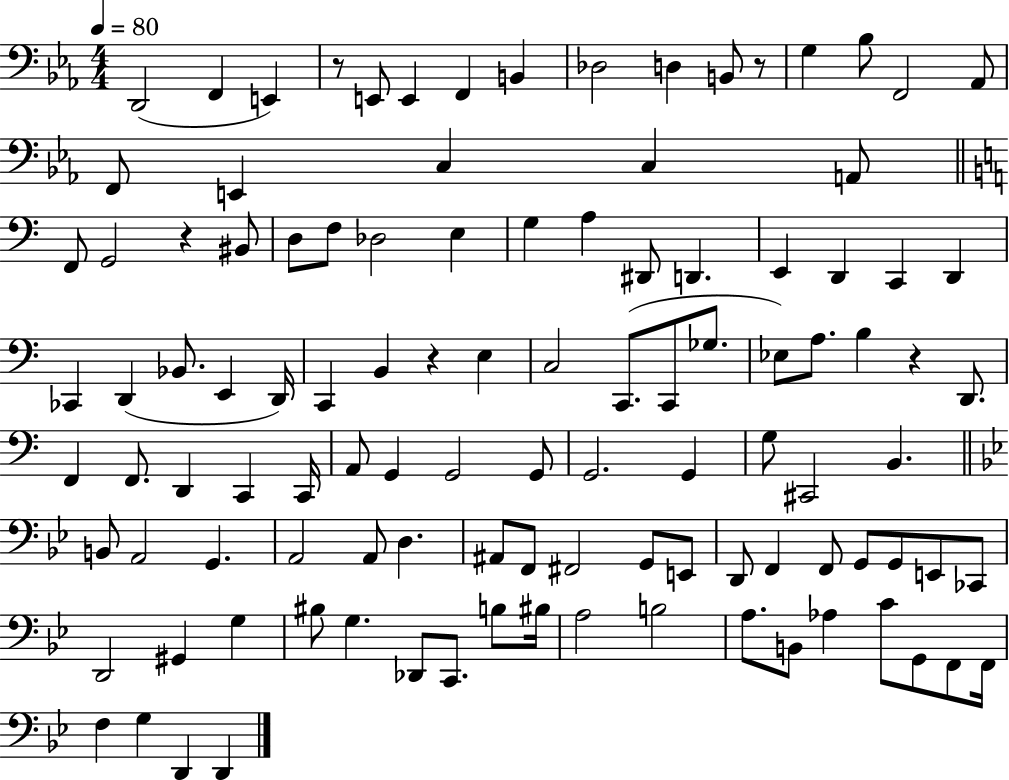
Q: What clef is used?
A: bass